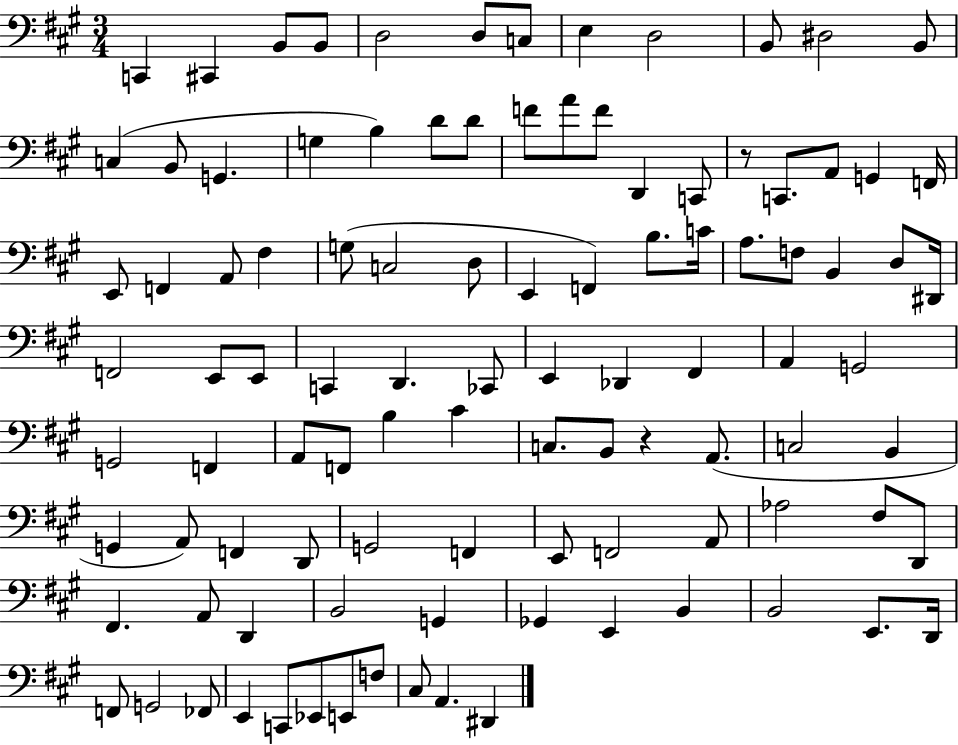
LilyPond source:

{
  \clef bass
  \numericTimeSignature
  \time 3/4
  \key a \major
  c,4 cis,4 b,8 b,8 | d2 d8 c8 | e4 d2 | b,8 dis2 b,8 | \break c4( b,8 g,4. | g4 b4) d'8 d'8 | f'8 a'8 f'8 d,4 c,8 | r8 c,8. a,8 g,4 f,16 | \break e,8 f,4 a,8 fis4 | g8( c2 d8 | e,4 f,4) b8. c'16 | a8. f8 b,4 d8 dis,16 | \break f,2 e,8 e,8 | c,4 d,4. ces,8 | e,4 des,4 fis,4 | a,4 g,2 | \break g,2 f,4 | a,8 f,8 b4 cis'4 | c8. b,8 r4 a,8.( | c2 b,4 | \break g,4 a,8) f,4 d,8 | g,2 f,4 | e,8 f,2 a,8 | aes2 fis8 d,8 | \break fis,4. a,8 d,4 | b,2 g,4 | ges,4 e,4 b,4 | b,2 e,8. d,16 | \break f,8 g,2 fes,8 | e,4 c,8 ees,8 e,8 f8 | cis8 a,4. dis,4 | \bar "|."
}